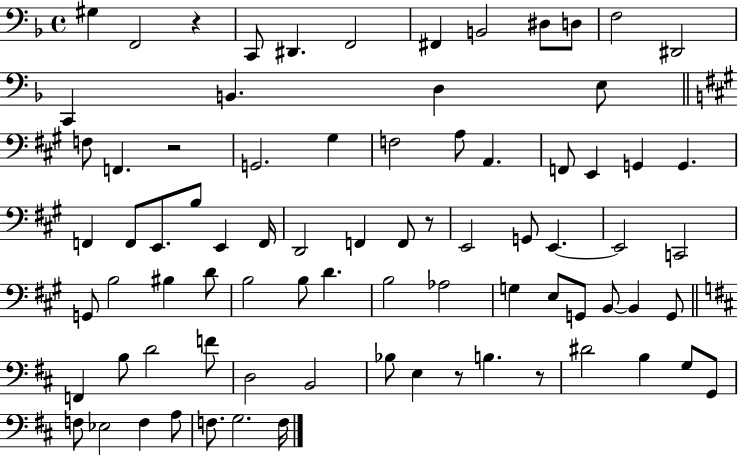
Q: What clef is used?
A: bass